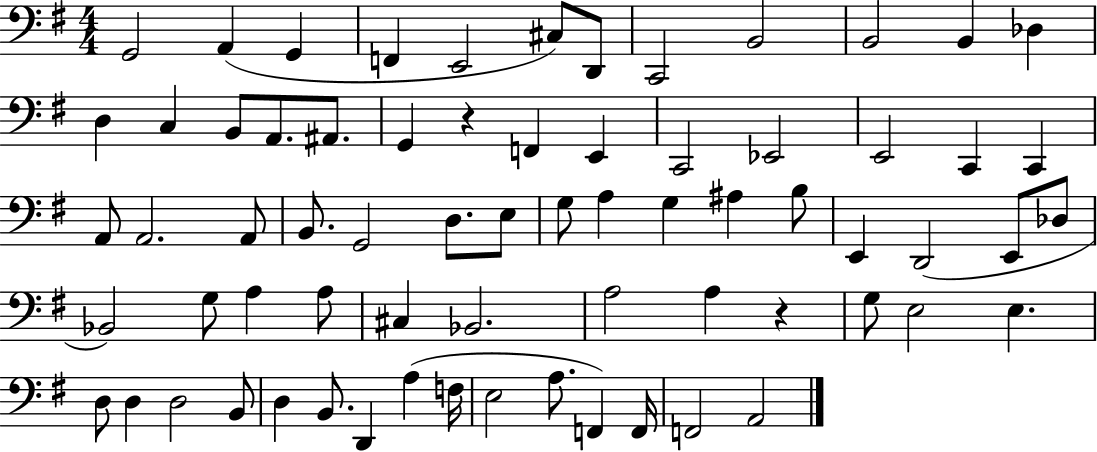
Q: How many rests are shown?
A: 2